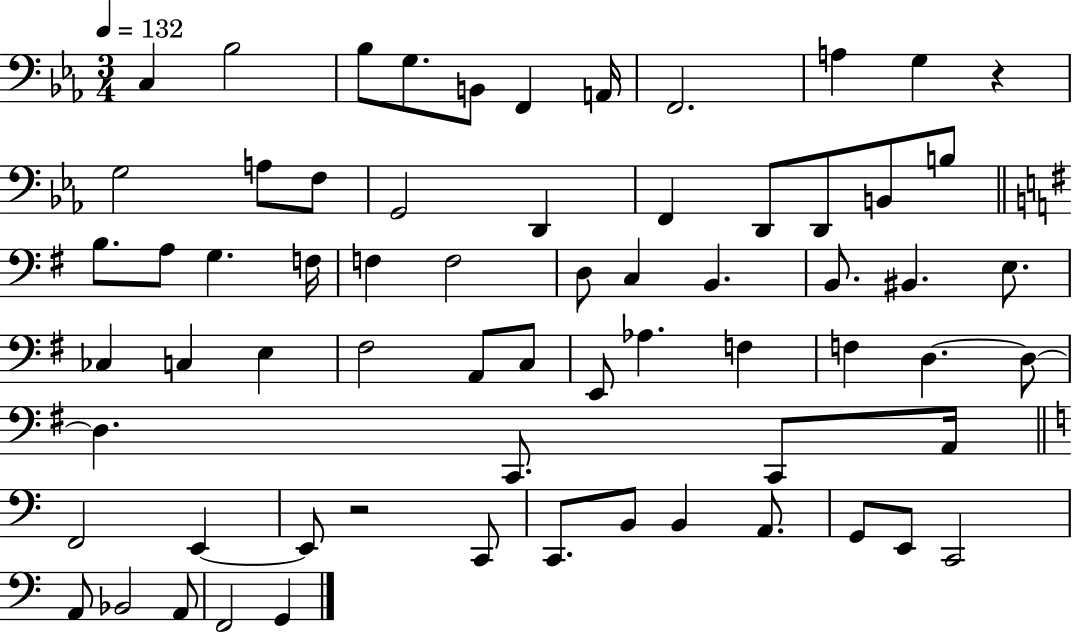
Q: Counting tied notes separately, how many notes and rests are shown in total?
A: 66